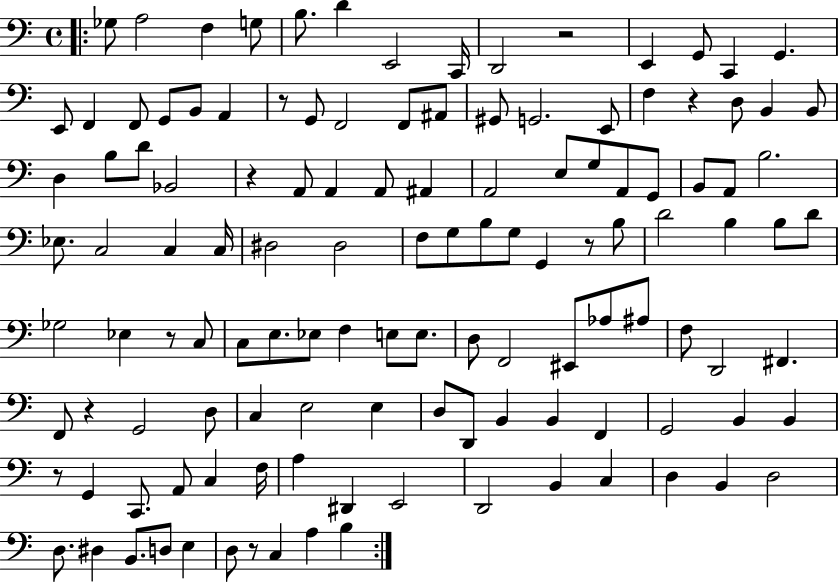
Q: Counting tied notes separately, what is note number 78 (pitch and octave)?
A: D2